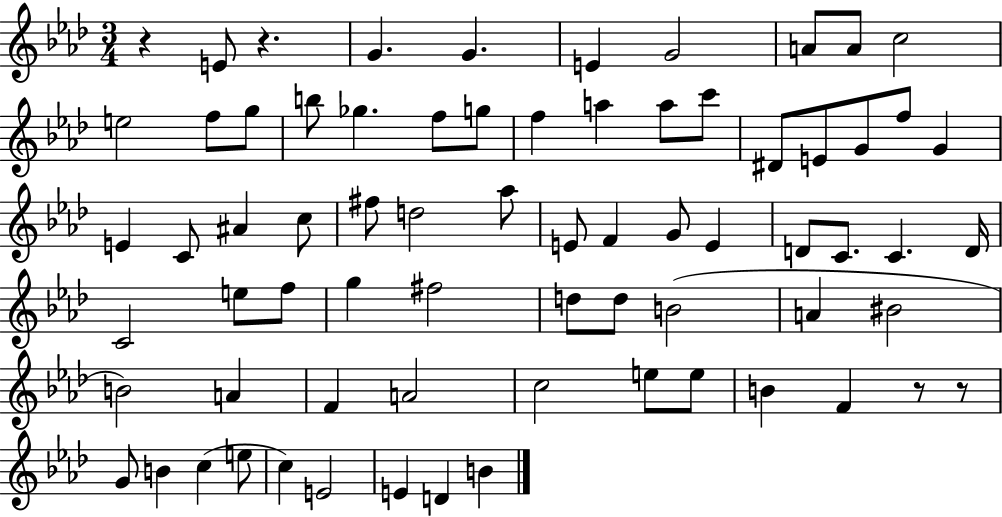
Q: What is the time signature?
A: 3/4